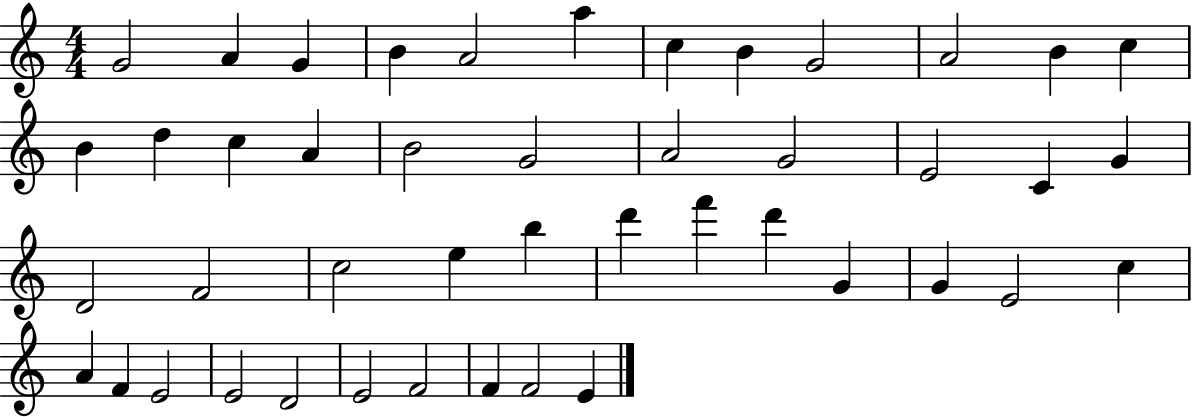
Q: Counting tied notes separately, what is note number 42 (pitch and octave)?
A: F4